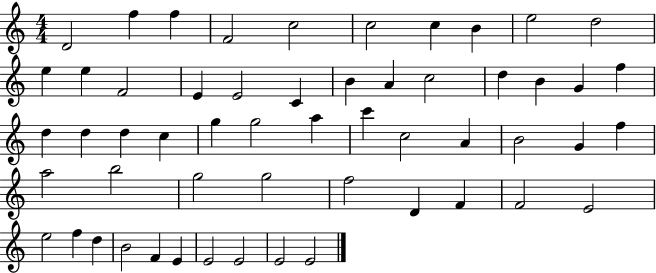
{
  \clef treble
  \numericTimeSignature
  \time 4/4
  \key c \major
  d'2 f''4 f''4 | f'2 c''2 | c''2 c''4 b'4 | e''2 d''2 | \break e''4 e''4 f'2 | e'4 e'2 c'4 | b'4 a'4 c''2 | d''4 b'4 g'4 f''4 | \break d''4 d''4 d''4 c''4 | g''4 g''2 a''4 | c'''4 c''2 a'4 | b'2 g'4 f''4 | \break a''2 b''2 | g''2 g''2 | f''2 d'4 f'4 | f'2 e'2 | \break e''2 f''4 d''4 | b'2 f'4 e'4 | e'2 e'2 | e'2 e'2 | \break \bar "|."
}